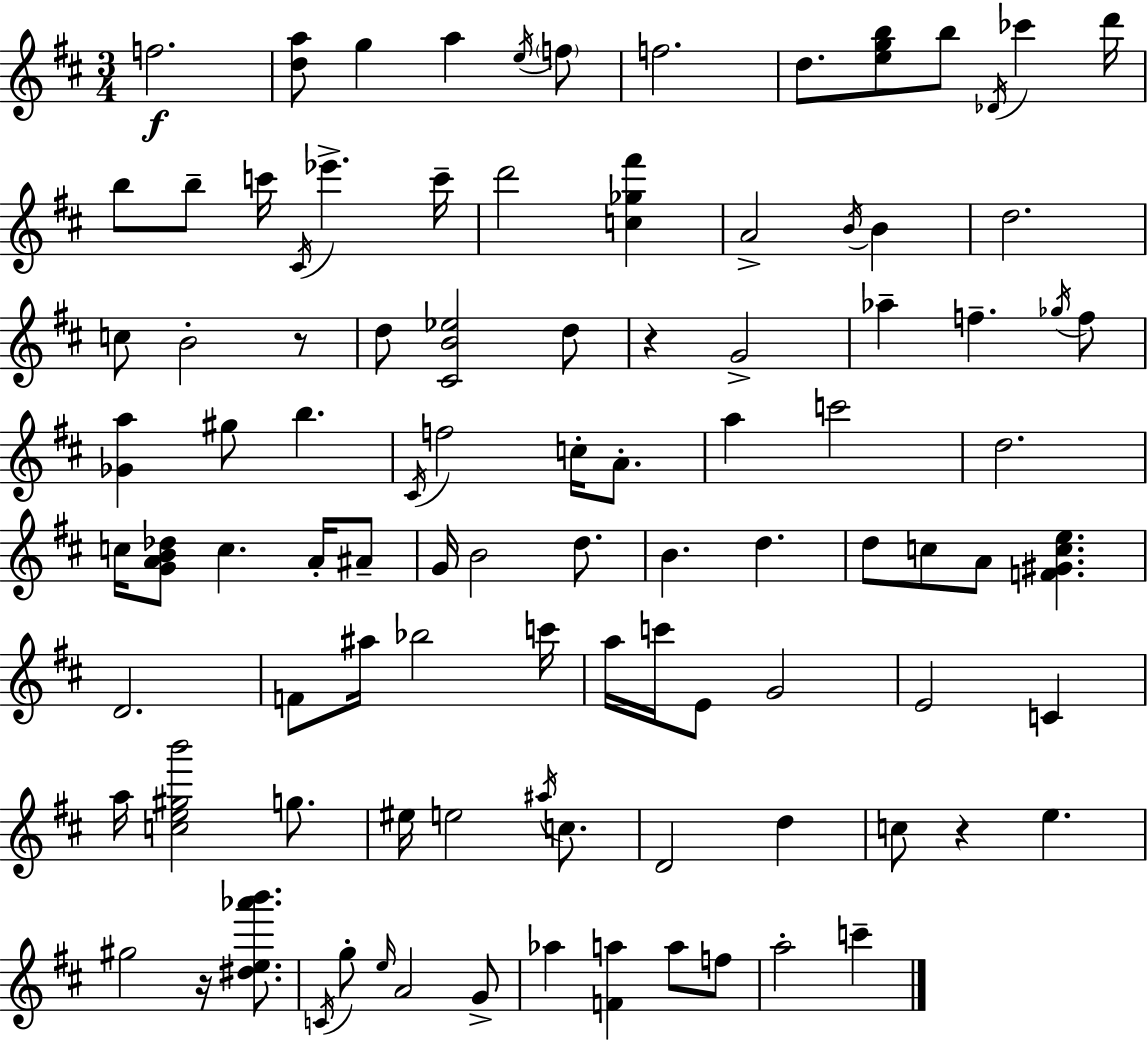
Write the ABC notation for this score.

X:1
T:
M:3/4
L:1/8
K:D
!f!=f6 | [da] g2 a2 {/e/2} =f | =f6 | d3/2 [egb] b {/_D/2} _c'2 =d'/2 |
b !tenuto!b =c'/2 {/^C/2} !accent!_e'3 !tenuto!=c'/2 | d'4 [=c_gf']2 | !accent!A4 {/B/2} B2 | d6 |
=c .B4 z | d [CB_e]4 d | z2 !accent!G4 | !tenuto!_a2 !tenuto!=f3 {/_g/2} =f |
[_Ga]2 ^g b3 | {/C/2} =f4 .=c/2 .A3/2 | a2 =c'4 | d6 |
=c/2 [GAB_d] =c3 .A/2 !tenuto!^A | G/2 B4 d3/2 | B3 d3 | d =c A [=F^G=ce]3 |
D6 | =F ^a/2 _b4 =c'/2 | a/2 =c'/2 E G4 | E4 =C2 |
a/2 [=ce^gb']4 =g3/2 | ^e/2 =e4 {/^a/2} =c3/2 | D4 d2 | =c z2 e3 |
^g4 z/2 [^de_a'b']3/2 | {/=C/2} .g {e/2} A4 !accent!G | _a2 [=F=a]2 =a =f | .a4 !tenuto!=c'2 |]